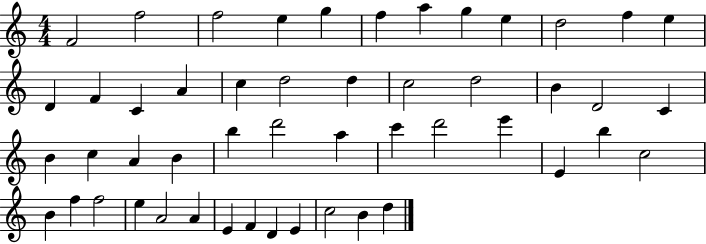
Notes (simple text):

F4/h F5/h F5/h E5/q G5/q F5/q A5/q G5/q E5/q D5/h F5/q E5/q D4/q F4/q C4/q A4/q C5/q D5/h D5/q C5/h D5/h B4/q D4/h C4/q B4/q C5/q A4/q B4/q B5/q D6/h A5/q C6/q D6/h E6/q E4/q B5/q C5/h B4/q F5/q F5/h E5/q A4/h A4/q E4/q F4/q D4/q E4/q C5/h B4/q D5/q